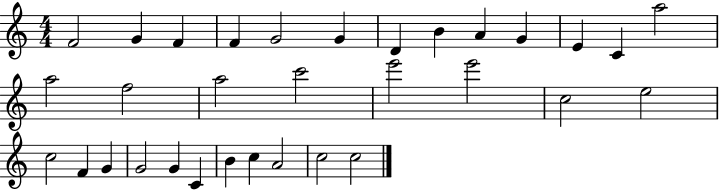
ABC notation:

X:1
T:
M:4/4
L:1/8
K:C
F4 G2 F2 | F2 G4 G2 | D2 B2 A2 G2 | E2 C2 a4 |
a4 f4 | a4 c'4 | e'4 e'4 | c4 e4 |
c4 F2 G2 | G4 G2 C2 | B2 c2 A4 | c4 c4 |]